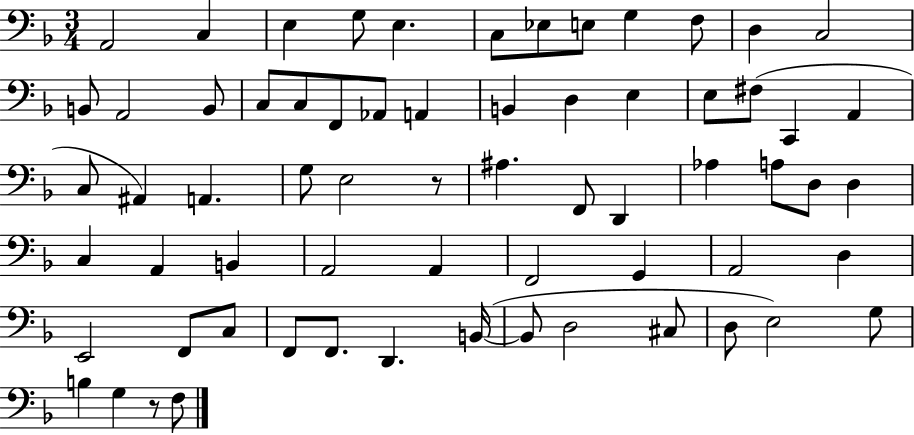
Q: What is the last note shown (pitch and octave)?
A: F3